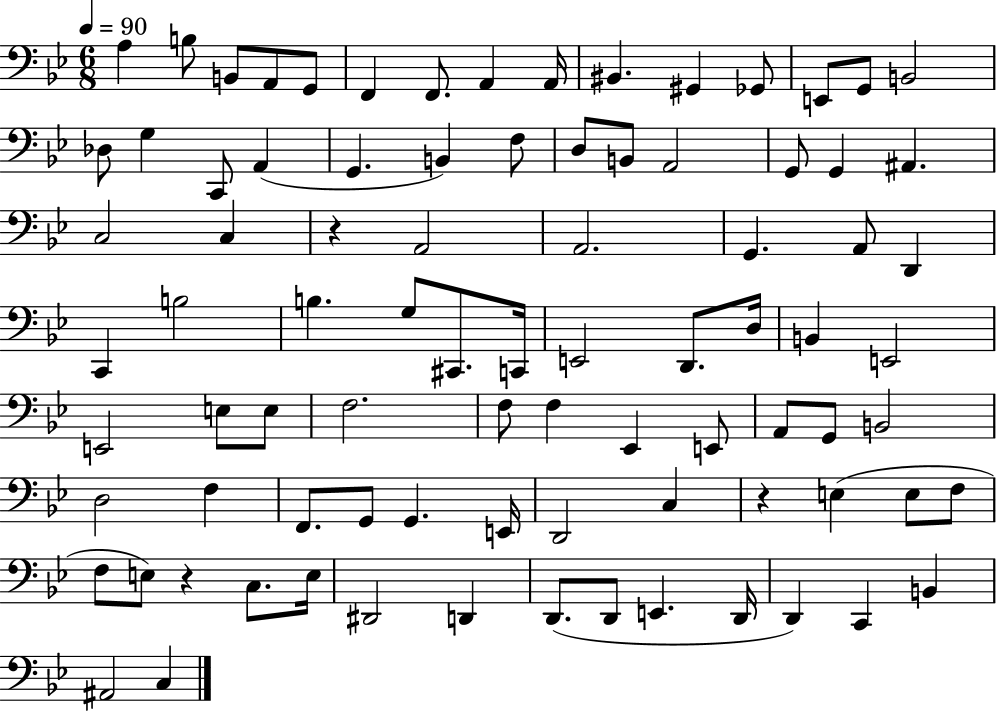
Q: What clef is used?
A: bass